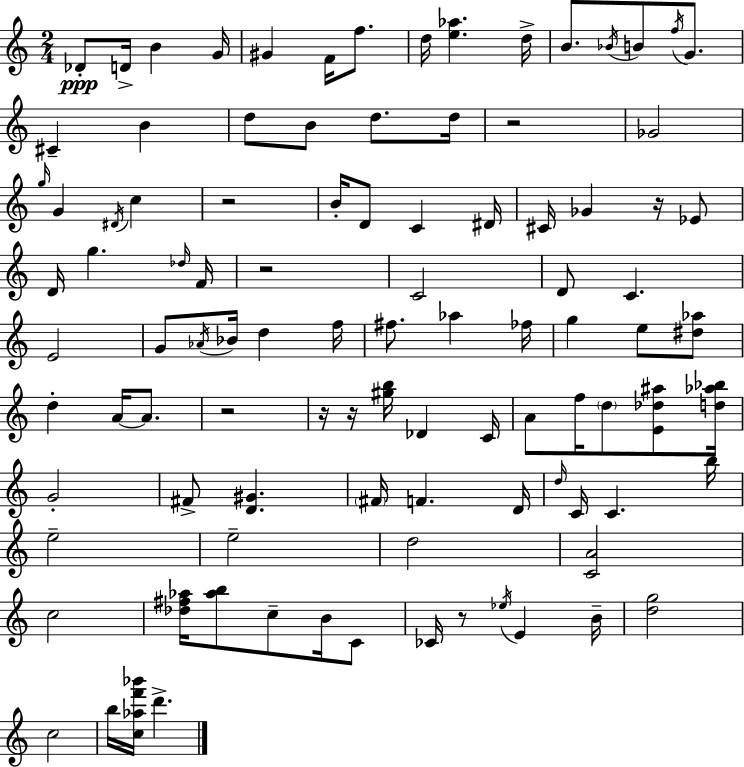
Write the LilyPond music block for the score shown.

{
  \clef treble
  \numericTimeSignature
  \time 2/4
  \key a \minor
  des'8-.\ppp d'16-> b'4 g'16 | gis'4 f'16 f''8. | d''16 <e'' aes''>4. d''16-> | b'8. \acciaccatura { bes'16 } b'8 \acciaccatura { f''16 } g'8. | \break cis'4-- b'4 | d''8 b'8 d''8. d''16 | r2 | ges'2 | \break \grace { g''16 } g'4 \acciaccatura { dis'16 } c''4 | r2 | b'16-. d'8 c'4 dis'16 | cis'16 ges'4 r16 ees'8 | \break d'16 g''4. \grace { des''16 } f'16 | r2 | c'2 | d'8 c'4. | \break e'2 | g'8 \acciaccatura { aes'16 } bes'16 d''4 f''16 | fis''8. aes''4 fes''16 | g''4 e''8 <dis'' aes''>8 | \break d''4-. a'16~ a'8. | r2 | r16 r16 <gis'' b''>16 des'4 c'16 | a'8 f''16 \parenthesize d''8 <e' des'' ais''>8 <d'' aes'' bes''>16 | \break g'2-. | fis'8-> <d' gis'>4. | \parenthesize fis'16 f'4. d'16 | \grace { d''16 } c'16 c'4. b''16 | \break e''2-- | e''2-- | d''2 | <c' a'>2 | \break c''2 | <des'' fis'' aes''>16 <aes'' b''>8 c''8-- b'16 c'8 | ces'16 r8 \acciaccatura { ees''16 } e'4 b'16-- | <d'' g''>2 | \break c''2 | b''16 <c'' aes'' f''' bes'''>16 d'''4.-> | \bar "|."
}